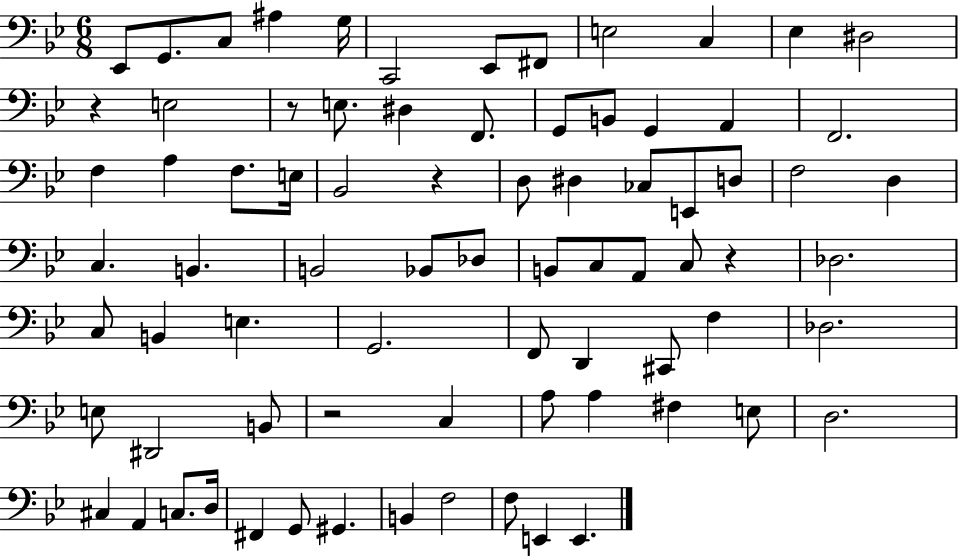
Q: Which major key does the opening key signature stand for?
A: Bb major